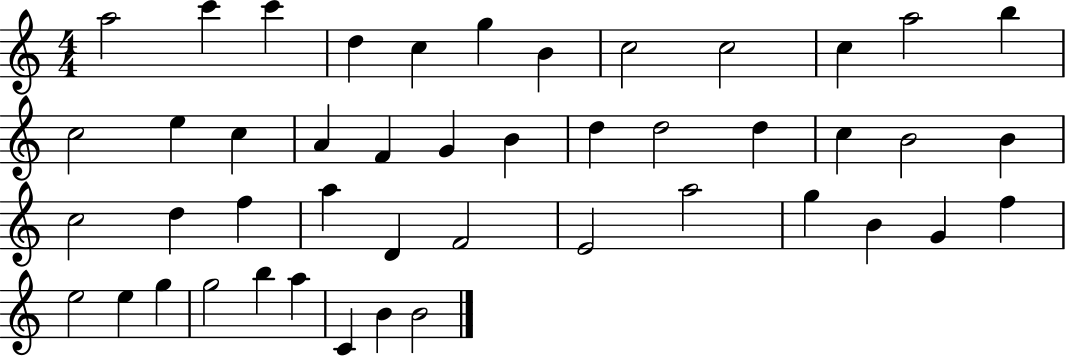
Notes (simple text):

A5/h C6/q C6/q D5/q C5/q G5/q B4/q C5/h C5/h C5/q A5/h B5/q C5/h E5/q C5/q A4/q F4/q G4/q B4/q D5/q D5/h D5/q C5/q B4/h B4/q C5/h D5/q F5/q A5/q D4/q F4/h E4/h A5/h G5/q B4/q G4/q F5/q E5/h E5/q G5/q G5/h B5/q A5/q C4/q B4/q B4/h